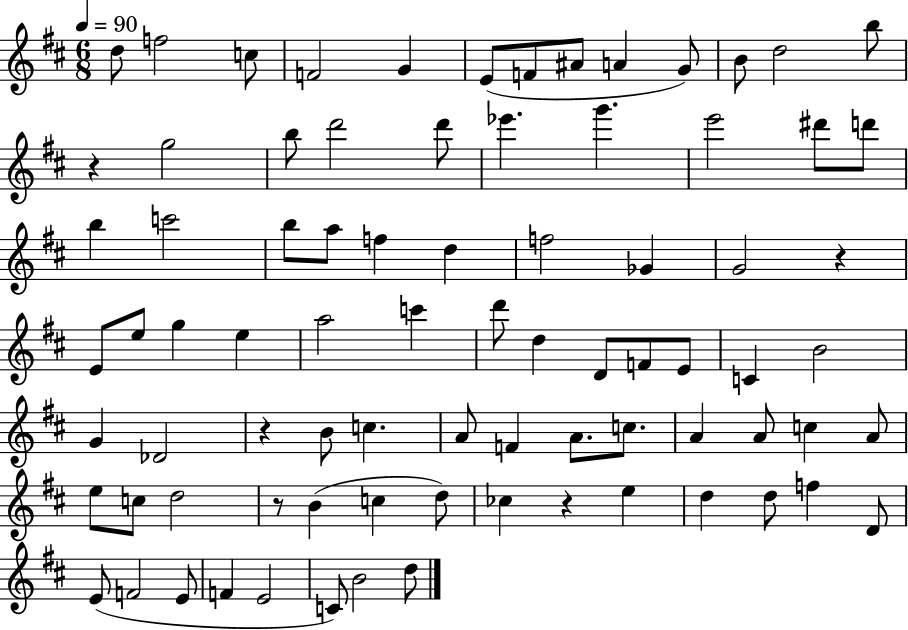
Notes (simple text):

D5/e F5/h C5/e F4/h G4/q E4/e F4/e A#4/e A4/q G4/e B4/e D5/h B5/e R/q G5/h B5/e D6/h D6/e Eb6/q. G6/q. E6/h D#6/e D6/e B5/q C6/h B5/e A5/e F5/q D5/q F5/h Gb4/q G4/h R/q E4/e E5/e G5/q E5/q A5/h C6/q D6/e D5/q D4/e F4/e E4/e C4/q B4/h G4/q Db4/h R/q B4/e C5/q. A4/e F4/q A4/e. C5/e. A4/q A4/e C5/q A4/e E5/e C5/e D5/h R/e B4/q C5/q D5/e Cb5/q R/q E5/q D5/q D5/e F5/q D4/e E4/e F4/h E4/e F4/q E4/h C4/e B4/h D5/e